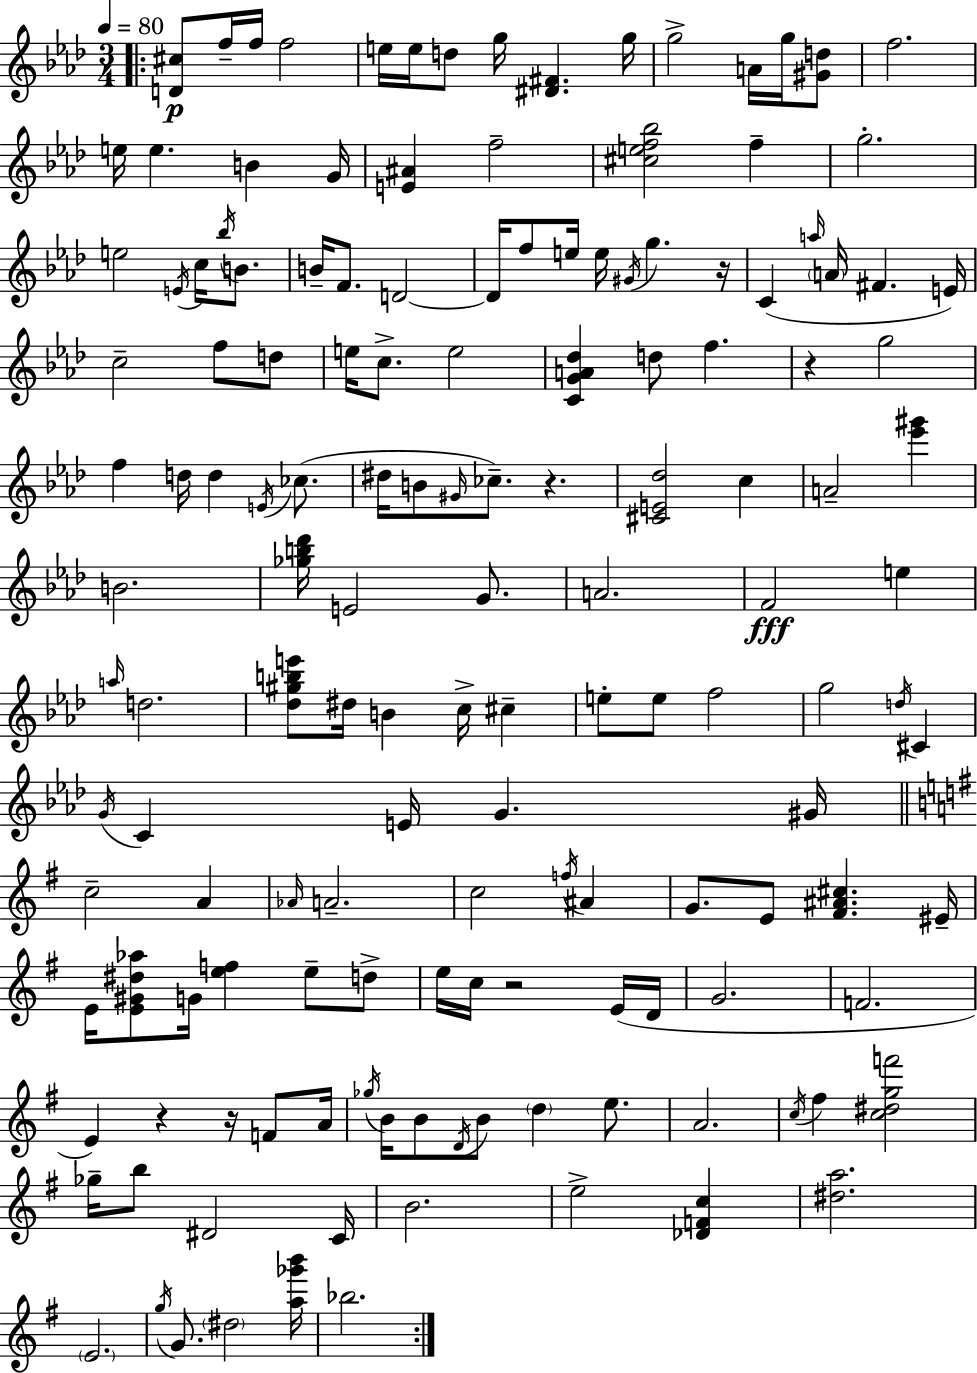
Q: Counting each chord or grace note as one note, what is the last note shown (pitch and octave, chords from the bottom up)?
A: Bb5